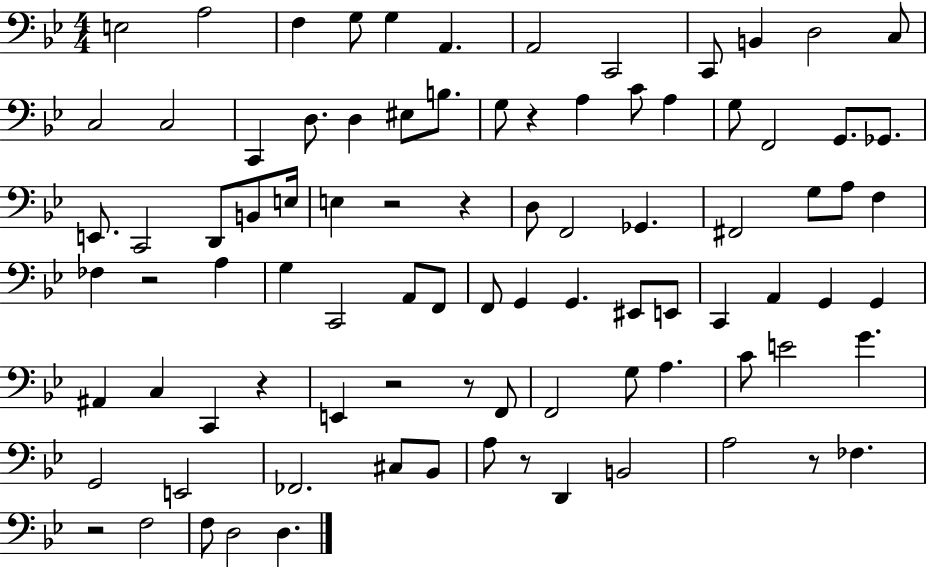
E3/h A3/h F3/q G3/e G3/q A2/q. A2/h C2/h C2/e B2/q D3/h C3/e C3/h C3/h C2/q D3/e. D3/q E#3/e B3/e. G3/e R/q A3/q C4/e A3/q G3/e F2/h G2/e. Gb2/e. E2/e. C2/h D2/e B2/e E3/s E3/q R/h R/q D3/e F2/h Gb2/q. F#2/h G3/e A3/e F3/q Fb3/q R/h A3/q G3/q C2/h A2/e F2/e F2/e G2/q G2/q. E#2/e E2/e C2/q A2/q G2/q G2/q A#2/q C3/q C2/q R/q E2/q R/h R/e F2/e F2/h G3/e A3/q. C4/e E4/h G4/q. G2/h E2/h Fb2/h. C#3/e Bb2/e A3/e R/e D2/q B2/h A3/h R/e Fb3/q. R/h F3/h F3/e D3/h D3/q.